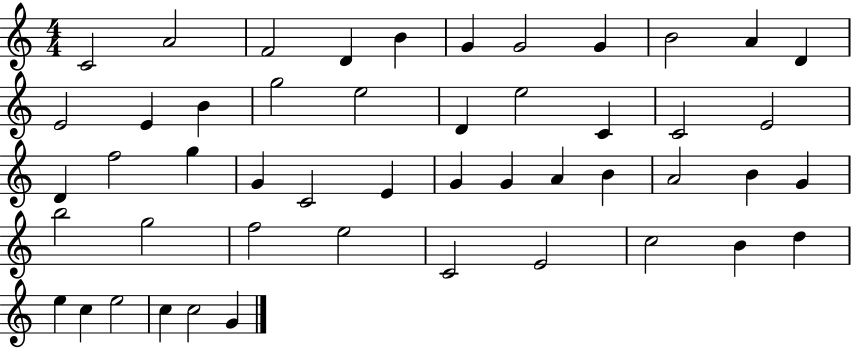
X:1
T:
M:4/4
L:1/8
K:C
C4 A4 | F4 D2 B2 | G2 G4 G2 | B4 A2 D2 |
E4 E2 B2 | g4 e4 | D2 e4 C2 | C4 E4 |
D2 f4 g2 | G2 C4 E2 | G2 G2 A2 B2 | A4 B2 G2 |
b4 g4 | f4 e4 | C4 E4 | c4 B2 d2 |
e2 c2 e4 | c2 c4 G2 |]